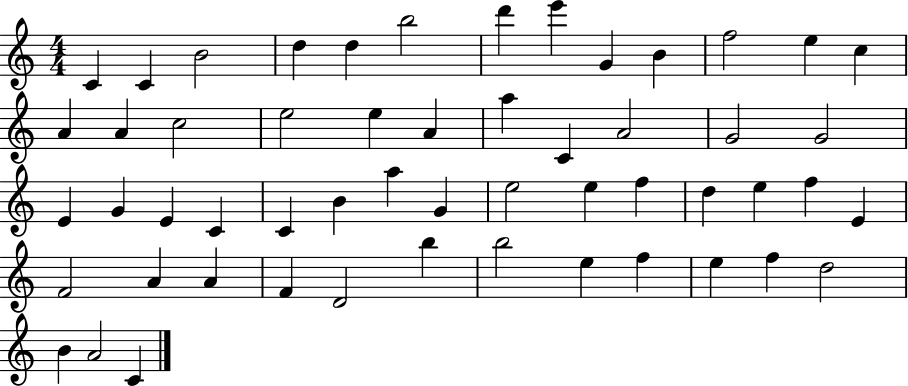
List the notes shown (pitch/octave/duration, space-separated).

C4/q C4/q B4/h D5/q D5/q B5/h D6/q E6/q G4/q B4/q F5/h E5/q C5/q A4/q A4/q C5/h E5/h E5/q A4/q A5/q C4/q A4/h G4/h G4/h E4/q G4/q E4/q C4/q C4/q B4/q A5/q G4/q E5/h E5/q F5/q D5/q E5/q F5/q E4/q F4/h A4/q A4/q F4/q D4/h B5/q B5/h E5/q F5/q E5/q F5/q D5/h B4/q A4/h C4/q